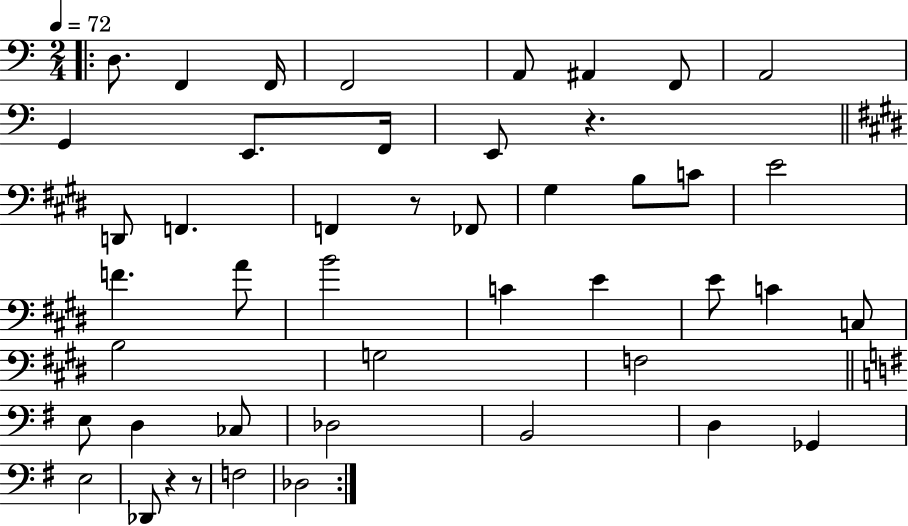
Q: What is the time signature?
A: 2/4